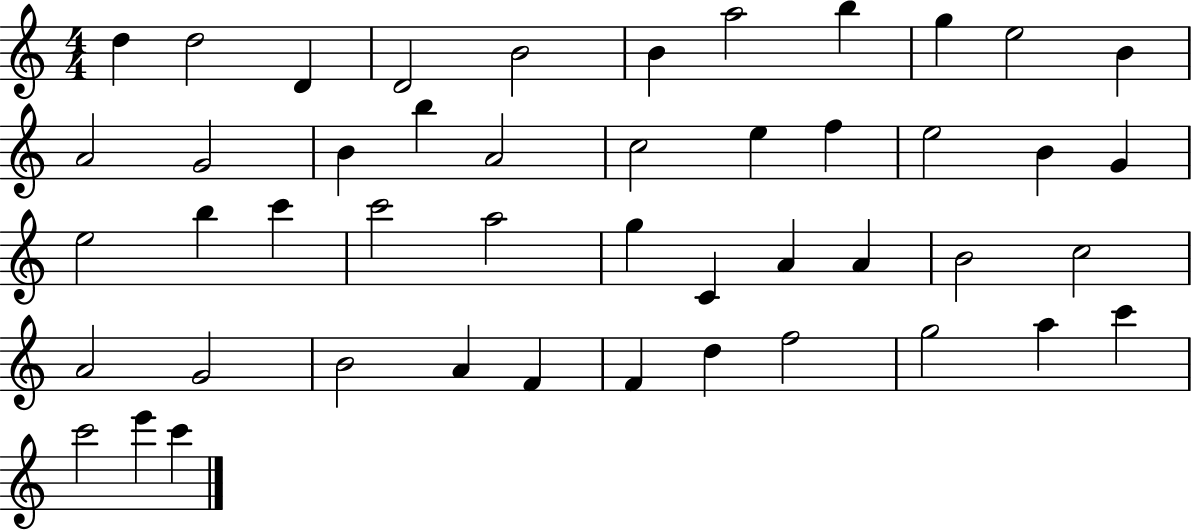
{
  \clef treble
  \numericTimeSignature
  \time 4/4
  \key c \major
  d''4 d''2 d'4 | d'2 b'2 | b'4 a''2 b''4 | g''4 e''2 b'4 | \break a'2 g'2 | b'4 b''4 a'2 | c''2 e''4 f''4 | e''2 b'4 g'4 | \break e''2 b''4 c'''4 | c'''2 a''2 | g''4 c'4 a'4 a'4 | b'2 c''2 | \break a'2 g'2 | b'2 a'4 f'4 | f'4 d''4 f''2 | g''2 a''4 c'''4 | \break c'''2 e'''4 c'''4 | \bar "|."
}